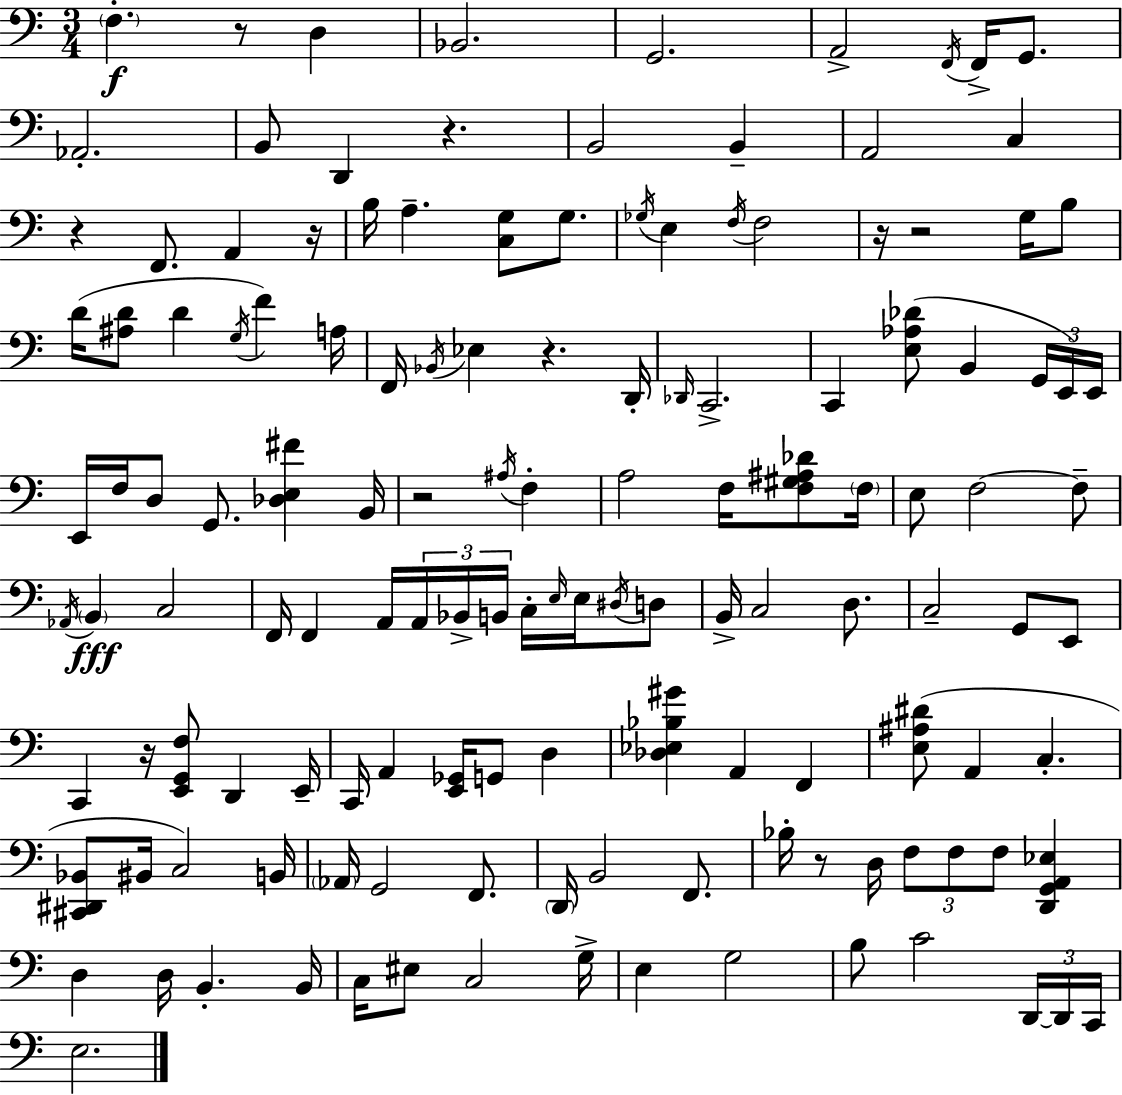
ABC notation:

X:1
T:
M:3/4
L:1/8
K:C clef=bass
!f!.F,3 z D,2 | _B,,6 | G,,6 | !accent!A,,4 {/F,,/2} !accent!F,,/2 G,,3/2 |
._A,,6 | B,, D,,2 z3 | B,,4 !tenuto!B,,2 | A,,4 C,2 |
z2 F,,3/2 A,,2 z/2 | B,/2 !tenuto!A,3 [C,G,] G,3/2 | {/_G,/2} E,2 {/F,/2} F,4 | z/2 z4 G,/2 B, |
(D/2 [^A,D] D2 {/G,/2} F2) =A,/2 | F,,/2 {/_B,,/2} _E,2 z3 .D,,/2 | {_D,,/2} !accent!C,,6 | C,,2 ([E,_A,_D] B,,2 (3G,,/2 E,,/2) E,,/2 |
E,,/2 F,/2 D, G,,3/2 [_D,E,^F]2 B,,/2 | z4 {/^A,/2} .F,2 | A,4 F,/2 [F,^G,^A,_D] F,/2 | E, F,4- !tenuto!F, |
{/_A,,/2} !fff!B,,2 C,4 | F,,/2 F,,2 A,,/2 (3A,,/2 !accent!_B,,/2 =B,,/2 .C,/2 {E,/2} E,/2 {/^D,/2} =D, | !accent!B,,/2 C,4 D,3/2 | !tenuto!C,4 G,, E,, |
C,,2 z/2 [E,,G,,F,] D,,2 !tenuto!E,,/2 | C,,/2 A,,2 [E,,_G,,]/2 =G,, D,2 | [_D,_E,_B,^G]2 A,,2 F,,2 | ([E,^A,^D] =A,,2 .C,3 |
[^C,,^D,,_B,,] ^B,,/2 =C,4) =B,,/2 | _A,,/2 G,,4 F,,3/2 | D,,/2 B,,4 F,,3/2 | ._B,/2 z D,/2 (3F, F, F, [D,,G,,A,,_E,]2 |
D,2 D,/2 .B,,3 B,,/2 | C,/2 ^E, C,4 !accent!G,/2 | E,2 G,4 | B, C4 (3D,,/2- D,,/2 C,,/2 |
E,6 |]